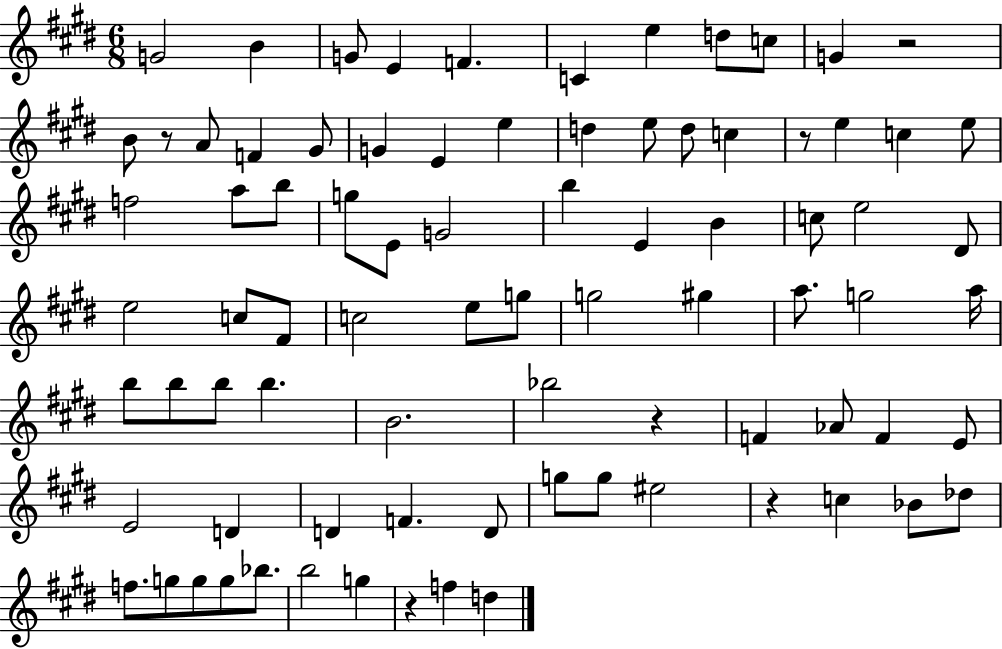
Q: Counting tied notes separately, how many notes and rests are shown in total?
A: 83